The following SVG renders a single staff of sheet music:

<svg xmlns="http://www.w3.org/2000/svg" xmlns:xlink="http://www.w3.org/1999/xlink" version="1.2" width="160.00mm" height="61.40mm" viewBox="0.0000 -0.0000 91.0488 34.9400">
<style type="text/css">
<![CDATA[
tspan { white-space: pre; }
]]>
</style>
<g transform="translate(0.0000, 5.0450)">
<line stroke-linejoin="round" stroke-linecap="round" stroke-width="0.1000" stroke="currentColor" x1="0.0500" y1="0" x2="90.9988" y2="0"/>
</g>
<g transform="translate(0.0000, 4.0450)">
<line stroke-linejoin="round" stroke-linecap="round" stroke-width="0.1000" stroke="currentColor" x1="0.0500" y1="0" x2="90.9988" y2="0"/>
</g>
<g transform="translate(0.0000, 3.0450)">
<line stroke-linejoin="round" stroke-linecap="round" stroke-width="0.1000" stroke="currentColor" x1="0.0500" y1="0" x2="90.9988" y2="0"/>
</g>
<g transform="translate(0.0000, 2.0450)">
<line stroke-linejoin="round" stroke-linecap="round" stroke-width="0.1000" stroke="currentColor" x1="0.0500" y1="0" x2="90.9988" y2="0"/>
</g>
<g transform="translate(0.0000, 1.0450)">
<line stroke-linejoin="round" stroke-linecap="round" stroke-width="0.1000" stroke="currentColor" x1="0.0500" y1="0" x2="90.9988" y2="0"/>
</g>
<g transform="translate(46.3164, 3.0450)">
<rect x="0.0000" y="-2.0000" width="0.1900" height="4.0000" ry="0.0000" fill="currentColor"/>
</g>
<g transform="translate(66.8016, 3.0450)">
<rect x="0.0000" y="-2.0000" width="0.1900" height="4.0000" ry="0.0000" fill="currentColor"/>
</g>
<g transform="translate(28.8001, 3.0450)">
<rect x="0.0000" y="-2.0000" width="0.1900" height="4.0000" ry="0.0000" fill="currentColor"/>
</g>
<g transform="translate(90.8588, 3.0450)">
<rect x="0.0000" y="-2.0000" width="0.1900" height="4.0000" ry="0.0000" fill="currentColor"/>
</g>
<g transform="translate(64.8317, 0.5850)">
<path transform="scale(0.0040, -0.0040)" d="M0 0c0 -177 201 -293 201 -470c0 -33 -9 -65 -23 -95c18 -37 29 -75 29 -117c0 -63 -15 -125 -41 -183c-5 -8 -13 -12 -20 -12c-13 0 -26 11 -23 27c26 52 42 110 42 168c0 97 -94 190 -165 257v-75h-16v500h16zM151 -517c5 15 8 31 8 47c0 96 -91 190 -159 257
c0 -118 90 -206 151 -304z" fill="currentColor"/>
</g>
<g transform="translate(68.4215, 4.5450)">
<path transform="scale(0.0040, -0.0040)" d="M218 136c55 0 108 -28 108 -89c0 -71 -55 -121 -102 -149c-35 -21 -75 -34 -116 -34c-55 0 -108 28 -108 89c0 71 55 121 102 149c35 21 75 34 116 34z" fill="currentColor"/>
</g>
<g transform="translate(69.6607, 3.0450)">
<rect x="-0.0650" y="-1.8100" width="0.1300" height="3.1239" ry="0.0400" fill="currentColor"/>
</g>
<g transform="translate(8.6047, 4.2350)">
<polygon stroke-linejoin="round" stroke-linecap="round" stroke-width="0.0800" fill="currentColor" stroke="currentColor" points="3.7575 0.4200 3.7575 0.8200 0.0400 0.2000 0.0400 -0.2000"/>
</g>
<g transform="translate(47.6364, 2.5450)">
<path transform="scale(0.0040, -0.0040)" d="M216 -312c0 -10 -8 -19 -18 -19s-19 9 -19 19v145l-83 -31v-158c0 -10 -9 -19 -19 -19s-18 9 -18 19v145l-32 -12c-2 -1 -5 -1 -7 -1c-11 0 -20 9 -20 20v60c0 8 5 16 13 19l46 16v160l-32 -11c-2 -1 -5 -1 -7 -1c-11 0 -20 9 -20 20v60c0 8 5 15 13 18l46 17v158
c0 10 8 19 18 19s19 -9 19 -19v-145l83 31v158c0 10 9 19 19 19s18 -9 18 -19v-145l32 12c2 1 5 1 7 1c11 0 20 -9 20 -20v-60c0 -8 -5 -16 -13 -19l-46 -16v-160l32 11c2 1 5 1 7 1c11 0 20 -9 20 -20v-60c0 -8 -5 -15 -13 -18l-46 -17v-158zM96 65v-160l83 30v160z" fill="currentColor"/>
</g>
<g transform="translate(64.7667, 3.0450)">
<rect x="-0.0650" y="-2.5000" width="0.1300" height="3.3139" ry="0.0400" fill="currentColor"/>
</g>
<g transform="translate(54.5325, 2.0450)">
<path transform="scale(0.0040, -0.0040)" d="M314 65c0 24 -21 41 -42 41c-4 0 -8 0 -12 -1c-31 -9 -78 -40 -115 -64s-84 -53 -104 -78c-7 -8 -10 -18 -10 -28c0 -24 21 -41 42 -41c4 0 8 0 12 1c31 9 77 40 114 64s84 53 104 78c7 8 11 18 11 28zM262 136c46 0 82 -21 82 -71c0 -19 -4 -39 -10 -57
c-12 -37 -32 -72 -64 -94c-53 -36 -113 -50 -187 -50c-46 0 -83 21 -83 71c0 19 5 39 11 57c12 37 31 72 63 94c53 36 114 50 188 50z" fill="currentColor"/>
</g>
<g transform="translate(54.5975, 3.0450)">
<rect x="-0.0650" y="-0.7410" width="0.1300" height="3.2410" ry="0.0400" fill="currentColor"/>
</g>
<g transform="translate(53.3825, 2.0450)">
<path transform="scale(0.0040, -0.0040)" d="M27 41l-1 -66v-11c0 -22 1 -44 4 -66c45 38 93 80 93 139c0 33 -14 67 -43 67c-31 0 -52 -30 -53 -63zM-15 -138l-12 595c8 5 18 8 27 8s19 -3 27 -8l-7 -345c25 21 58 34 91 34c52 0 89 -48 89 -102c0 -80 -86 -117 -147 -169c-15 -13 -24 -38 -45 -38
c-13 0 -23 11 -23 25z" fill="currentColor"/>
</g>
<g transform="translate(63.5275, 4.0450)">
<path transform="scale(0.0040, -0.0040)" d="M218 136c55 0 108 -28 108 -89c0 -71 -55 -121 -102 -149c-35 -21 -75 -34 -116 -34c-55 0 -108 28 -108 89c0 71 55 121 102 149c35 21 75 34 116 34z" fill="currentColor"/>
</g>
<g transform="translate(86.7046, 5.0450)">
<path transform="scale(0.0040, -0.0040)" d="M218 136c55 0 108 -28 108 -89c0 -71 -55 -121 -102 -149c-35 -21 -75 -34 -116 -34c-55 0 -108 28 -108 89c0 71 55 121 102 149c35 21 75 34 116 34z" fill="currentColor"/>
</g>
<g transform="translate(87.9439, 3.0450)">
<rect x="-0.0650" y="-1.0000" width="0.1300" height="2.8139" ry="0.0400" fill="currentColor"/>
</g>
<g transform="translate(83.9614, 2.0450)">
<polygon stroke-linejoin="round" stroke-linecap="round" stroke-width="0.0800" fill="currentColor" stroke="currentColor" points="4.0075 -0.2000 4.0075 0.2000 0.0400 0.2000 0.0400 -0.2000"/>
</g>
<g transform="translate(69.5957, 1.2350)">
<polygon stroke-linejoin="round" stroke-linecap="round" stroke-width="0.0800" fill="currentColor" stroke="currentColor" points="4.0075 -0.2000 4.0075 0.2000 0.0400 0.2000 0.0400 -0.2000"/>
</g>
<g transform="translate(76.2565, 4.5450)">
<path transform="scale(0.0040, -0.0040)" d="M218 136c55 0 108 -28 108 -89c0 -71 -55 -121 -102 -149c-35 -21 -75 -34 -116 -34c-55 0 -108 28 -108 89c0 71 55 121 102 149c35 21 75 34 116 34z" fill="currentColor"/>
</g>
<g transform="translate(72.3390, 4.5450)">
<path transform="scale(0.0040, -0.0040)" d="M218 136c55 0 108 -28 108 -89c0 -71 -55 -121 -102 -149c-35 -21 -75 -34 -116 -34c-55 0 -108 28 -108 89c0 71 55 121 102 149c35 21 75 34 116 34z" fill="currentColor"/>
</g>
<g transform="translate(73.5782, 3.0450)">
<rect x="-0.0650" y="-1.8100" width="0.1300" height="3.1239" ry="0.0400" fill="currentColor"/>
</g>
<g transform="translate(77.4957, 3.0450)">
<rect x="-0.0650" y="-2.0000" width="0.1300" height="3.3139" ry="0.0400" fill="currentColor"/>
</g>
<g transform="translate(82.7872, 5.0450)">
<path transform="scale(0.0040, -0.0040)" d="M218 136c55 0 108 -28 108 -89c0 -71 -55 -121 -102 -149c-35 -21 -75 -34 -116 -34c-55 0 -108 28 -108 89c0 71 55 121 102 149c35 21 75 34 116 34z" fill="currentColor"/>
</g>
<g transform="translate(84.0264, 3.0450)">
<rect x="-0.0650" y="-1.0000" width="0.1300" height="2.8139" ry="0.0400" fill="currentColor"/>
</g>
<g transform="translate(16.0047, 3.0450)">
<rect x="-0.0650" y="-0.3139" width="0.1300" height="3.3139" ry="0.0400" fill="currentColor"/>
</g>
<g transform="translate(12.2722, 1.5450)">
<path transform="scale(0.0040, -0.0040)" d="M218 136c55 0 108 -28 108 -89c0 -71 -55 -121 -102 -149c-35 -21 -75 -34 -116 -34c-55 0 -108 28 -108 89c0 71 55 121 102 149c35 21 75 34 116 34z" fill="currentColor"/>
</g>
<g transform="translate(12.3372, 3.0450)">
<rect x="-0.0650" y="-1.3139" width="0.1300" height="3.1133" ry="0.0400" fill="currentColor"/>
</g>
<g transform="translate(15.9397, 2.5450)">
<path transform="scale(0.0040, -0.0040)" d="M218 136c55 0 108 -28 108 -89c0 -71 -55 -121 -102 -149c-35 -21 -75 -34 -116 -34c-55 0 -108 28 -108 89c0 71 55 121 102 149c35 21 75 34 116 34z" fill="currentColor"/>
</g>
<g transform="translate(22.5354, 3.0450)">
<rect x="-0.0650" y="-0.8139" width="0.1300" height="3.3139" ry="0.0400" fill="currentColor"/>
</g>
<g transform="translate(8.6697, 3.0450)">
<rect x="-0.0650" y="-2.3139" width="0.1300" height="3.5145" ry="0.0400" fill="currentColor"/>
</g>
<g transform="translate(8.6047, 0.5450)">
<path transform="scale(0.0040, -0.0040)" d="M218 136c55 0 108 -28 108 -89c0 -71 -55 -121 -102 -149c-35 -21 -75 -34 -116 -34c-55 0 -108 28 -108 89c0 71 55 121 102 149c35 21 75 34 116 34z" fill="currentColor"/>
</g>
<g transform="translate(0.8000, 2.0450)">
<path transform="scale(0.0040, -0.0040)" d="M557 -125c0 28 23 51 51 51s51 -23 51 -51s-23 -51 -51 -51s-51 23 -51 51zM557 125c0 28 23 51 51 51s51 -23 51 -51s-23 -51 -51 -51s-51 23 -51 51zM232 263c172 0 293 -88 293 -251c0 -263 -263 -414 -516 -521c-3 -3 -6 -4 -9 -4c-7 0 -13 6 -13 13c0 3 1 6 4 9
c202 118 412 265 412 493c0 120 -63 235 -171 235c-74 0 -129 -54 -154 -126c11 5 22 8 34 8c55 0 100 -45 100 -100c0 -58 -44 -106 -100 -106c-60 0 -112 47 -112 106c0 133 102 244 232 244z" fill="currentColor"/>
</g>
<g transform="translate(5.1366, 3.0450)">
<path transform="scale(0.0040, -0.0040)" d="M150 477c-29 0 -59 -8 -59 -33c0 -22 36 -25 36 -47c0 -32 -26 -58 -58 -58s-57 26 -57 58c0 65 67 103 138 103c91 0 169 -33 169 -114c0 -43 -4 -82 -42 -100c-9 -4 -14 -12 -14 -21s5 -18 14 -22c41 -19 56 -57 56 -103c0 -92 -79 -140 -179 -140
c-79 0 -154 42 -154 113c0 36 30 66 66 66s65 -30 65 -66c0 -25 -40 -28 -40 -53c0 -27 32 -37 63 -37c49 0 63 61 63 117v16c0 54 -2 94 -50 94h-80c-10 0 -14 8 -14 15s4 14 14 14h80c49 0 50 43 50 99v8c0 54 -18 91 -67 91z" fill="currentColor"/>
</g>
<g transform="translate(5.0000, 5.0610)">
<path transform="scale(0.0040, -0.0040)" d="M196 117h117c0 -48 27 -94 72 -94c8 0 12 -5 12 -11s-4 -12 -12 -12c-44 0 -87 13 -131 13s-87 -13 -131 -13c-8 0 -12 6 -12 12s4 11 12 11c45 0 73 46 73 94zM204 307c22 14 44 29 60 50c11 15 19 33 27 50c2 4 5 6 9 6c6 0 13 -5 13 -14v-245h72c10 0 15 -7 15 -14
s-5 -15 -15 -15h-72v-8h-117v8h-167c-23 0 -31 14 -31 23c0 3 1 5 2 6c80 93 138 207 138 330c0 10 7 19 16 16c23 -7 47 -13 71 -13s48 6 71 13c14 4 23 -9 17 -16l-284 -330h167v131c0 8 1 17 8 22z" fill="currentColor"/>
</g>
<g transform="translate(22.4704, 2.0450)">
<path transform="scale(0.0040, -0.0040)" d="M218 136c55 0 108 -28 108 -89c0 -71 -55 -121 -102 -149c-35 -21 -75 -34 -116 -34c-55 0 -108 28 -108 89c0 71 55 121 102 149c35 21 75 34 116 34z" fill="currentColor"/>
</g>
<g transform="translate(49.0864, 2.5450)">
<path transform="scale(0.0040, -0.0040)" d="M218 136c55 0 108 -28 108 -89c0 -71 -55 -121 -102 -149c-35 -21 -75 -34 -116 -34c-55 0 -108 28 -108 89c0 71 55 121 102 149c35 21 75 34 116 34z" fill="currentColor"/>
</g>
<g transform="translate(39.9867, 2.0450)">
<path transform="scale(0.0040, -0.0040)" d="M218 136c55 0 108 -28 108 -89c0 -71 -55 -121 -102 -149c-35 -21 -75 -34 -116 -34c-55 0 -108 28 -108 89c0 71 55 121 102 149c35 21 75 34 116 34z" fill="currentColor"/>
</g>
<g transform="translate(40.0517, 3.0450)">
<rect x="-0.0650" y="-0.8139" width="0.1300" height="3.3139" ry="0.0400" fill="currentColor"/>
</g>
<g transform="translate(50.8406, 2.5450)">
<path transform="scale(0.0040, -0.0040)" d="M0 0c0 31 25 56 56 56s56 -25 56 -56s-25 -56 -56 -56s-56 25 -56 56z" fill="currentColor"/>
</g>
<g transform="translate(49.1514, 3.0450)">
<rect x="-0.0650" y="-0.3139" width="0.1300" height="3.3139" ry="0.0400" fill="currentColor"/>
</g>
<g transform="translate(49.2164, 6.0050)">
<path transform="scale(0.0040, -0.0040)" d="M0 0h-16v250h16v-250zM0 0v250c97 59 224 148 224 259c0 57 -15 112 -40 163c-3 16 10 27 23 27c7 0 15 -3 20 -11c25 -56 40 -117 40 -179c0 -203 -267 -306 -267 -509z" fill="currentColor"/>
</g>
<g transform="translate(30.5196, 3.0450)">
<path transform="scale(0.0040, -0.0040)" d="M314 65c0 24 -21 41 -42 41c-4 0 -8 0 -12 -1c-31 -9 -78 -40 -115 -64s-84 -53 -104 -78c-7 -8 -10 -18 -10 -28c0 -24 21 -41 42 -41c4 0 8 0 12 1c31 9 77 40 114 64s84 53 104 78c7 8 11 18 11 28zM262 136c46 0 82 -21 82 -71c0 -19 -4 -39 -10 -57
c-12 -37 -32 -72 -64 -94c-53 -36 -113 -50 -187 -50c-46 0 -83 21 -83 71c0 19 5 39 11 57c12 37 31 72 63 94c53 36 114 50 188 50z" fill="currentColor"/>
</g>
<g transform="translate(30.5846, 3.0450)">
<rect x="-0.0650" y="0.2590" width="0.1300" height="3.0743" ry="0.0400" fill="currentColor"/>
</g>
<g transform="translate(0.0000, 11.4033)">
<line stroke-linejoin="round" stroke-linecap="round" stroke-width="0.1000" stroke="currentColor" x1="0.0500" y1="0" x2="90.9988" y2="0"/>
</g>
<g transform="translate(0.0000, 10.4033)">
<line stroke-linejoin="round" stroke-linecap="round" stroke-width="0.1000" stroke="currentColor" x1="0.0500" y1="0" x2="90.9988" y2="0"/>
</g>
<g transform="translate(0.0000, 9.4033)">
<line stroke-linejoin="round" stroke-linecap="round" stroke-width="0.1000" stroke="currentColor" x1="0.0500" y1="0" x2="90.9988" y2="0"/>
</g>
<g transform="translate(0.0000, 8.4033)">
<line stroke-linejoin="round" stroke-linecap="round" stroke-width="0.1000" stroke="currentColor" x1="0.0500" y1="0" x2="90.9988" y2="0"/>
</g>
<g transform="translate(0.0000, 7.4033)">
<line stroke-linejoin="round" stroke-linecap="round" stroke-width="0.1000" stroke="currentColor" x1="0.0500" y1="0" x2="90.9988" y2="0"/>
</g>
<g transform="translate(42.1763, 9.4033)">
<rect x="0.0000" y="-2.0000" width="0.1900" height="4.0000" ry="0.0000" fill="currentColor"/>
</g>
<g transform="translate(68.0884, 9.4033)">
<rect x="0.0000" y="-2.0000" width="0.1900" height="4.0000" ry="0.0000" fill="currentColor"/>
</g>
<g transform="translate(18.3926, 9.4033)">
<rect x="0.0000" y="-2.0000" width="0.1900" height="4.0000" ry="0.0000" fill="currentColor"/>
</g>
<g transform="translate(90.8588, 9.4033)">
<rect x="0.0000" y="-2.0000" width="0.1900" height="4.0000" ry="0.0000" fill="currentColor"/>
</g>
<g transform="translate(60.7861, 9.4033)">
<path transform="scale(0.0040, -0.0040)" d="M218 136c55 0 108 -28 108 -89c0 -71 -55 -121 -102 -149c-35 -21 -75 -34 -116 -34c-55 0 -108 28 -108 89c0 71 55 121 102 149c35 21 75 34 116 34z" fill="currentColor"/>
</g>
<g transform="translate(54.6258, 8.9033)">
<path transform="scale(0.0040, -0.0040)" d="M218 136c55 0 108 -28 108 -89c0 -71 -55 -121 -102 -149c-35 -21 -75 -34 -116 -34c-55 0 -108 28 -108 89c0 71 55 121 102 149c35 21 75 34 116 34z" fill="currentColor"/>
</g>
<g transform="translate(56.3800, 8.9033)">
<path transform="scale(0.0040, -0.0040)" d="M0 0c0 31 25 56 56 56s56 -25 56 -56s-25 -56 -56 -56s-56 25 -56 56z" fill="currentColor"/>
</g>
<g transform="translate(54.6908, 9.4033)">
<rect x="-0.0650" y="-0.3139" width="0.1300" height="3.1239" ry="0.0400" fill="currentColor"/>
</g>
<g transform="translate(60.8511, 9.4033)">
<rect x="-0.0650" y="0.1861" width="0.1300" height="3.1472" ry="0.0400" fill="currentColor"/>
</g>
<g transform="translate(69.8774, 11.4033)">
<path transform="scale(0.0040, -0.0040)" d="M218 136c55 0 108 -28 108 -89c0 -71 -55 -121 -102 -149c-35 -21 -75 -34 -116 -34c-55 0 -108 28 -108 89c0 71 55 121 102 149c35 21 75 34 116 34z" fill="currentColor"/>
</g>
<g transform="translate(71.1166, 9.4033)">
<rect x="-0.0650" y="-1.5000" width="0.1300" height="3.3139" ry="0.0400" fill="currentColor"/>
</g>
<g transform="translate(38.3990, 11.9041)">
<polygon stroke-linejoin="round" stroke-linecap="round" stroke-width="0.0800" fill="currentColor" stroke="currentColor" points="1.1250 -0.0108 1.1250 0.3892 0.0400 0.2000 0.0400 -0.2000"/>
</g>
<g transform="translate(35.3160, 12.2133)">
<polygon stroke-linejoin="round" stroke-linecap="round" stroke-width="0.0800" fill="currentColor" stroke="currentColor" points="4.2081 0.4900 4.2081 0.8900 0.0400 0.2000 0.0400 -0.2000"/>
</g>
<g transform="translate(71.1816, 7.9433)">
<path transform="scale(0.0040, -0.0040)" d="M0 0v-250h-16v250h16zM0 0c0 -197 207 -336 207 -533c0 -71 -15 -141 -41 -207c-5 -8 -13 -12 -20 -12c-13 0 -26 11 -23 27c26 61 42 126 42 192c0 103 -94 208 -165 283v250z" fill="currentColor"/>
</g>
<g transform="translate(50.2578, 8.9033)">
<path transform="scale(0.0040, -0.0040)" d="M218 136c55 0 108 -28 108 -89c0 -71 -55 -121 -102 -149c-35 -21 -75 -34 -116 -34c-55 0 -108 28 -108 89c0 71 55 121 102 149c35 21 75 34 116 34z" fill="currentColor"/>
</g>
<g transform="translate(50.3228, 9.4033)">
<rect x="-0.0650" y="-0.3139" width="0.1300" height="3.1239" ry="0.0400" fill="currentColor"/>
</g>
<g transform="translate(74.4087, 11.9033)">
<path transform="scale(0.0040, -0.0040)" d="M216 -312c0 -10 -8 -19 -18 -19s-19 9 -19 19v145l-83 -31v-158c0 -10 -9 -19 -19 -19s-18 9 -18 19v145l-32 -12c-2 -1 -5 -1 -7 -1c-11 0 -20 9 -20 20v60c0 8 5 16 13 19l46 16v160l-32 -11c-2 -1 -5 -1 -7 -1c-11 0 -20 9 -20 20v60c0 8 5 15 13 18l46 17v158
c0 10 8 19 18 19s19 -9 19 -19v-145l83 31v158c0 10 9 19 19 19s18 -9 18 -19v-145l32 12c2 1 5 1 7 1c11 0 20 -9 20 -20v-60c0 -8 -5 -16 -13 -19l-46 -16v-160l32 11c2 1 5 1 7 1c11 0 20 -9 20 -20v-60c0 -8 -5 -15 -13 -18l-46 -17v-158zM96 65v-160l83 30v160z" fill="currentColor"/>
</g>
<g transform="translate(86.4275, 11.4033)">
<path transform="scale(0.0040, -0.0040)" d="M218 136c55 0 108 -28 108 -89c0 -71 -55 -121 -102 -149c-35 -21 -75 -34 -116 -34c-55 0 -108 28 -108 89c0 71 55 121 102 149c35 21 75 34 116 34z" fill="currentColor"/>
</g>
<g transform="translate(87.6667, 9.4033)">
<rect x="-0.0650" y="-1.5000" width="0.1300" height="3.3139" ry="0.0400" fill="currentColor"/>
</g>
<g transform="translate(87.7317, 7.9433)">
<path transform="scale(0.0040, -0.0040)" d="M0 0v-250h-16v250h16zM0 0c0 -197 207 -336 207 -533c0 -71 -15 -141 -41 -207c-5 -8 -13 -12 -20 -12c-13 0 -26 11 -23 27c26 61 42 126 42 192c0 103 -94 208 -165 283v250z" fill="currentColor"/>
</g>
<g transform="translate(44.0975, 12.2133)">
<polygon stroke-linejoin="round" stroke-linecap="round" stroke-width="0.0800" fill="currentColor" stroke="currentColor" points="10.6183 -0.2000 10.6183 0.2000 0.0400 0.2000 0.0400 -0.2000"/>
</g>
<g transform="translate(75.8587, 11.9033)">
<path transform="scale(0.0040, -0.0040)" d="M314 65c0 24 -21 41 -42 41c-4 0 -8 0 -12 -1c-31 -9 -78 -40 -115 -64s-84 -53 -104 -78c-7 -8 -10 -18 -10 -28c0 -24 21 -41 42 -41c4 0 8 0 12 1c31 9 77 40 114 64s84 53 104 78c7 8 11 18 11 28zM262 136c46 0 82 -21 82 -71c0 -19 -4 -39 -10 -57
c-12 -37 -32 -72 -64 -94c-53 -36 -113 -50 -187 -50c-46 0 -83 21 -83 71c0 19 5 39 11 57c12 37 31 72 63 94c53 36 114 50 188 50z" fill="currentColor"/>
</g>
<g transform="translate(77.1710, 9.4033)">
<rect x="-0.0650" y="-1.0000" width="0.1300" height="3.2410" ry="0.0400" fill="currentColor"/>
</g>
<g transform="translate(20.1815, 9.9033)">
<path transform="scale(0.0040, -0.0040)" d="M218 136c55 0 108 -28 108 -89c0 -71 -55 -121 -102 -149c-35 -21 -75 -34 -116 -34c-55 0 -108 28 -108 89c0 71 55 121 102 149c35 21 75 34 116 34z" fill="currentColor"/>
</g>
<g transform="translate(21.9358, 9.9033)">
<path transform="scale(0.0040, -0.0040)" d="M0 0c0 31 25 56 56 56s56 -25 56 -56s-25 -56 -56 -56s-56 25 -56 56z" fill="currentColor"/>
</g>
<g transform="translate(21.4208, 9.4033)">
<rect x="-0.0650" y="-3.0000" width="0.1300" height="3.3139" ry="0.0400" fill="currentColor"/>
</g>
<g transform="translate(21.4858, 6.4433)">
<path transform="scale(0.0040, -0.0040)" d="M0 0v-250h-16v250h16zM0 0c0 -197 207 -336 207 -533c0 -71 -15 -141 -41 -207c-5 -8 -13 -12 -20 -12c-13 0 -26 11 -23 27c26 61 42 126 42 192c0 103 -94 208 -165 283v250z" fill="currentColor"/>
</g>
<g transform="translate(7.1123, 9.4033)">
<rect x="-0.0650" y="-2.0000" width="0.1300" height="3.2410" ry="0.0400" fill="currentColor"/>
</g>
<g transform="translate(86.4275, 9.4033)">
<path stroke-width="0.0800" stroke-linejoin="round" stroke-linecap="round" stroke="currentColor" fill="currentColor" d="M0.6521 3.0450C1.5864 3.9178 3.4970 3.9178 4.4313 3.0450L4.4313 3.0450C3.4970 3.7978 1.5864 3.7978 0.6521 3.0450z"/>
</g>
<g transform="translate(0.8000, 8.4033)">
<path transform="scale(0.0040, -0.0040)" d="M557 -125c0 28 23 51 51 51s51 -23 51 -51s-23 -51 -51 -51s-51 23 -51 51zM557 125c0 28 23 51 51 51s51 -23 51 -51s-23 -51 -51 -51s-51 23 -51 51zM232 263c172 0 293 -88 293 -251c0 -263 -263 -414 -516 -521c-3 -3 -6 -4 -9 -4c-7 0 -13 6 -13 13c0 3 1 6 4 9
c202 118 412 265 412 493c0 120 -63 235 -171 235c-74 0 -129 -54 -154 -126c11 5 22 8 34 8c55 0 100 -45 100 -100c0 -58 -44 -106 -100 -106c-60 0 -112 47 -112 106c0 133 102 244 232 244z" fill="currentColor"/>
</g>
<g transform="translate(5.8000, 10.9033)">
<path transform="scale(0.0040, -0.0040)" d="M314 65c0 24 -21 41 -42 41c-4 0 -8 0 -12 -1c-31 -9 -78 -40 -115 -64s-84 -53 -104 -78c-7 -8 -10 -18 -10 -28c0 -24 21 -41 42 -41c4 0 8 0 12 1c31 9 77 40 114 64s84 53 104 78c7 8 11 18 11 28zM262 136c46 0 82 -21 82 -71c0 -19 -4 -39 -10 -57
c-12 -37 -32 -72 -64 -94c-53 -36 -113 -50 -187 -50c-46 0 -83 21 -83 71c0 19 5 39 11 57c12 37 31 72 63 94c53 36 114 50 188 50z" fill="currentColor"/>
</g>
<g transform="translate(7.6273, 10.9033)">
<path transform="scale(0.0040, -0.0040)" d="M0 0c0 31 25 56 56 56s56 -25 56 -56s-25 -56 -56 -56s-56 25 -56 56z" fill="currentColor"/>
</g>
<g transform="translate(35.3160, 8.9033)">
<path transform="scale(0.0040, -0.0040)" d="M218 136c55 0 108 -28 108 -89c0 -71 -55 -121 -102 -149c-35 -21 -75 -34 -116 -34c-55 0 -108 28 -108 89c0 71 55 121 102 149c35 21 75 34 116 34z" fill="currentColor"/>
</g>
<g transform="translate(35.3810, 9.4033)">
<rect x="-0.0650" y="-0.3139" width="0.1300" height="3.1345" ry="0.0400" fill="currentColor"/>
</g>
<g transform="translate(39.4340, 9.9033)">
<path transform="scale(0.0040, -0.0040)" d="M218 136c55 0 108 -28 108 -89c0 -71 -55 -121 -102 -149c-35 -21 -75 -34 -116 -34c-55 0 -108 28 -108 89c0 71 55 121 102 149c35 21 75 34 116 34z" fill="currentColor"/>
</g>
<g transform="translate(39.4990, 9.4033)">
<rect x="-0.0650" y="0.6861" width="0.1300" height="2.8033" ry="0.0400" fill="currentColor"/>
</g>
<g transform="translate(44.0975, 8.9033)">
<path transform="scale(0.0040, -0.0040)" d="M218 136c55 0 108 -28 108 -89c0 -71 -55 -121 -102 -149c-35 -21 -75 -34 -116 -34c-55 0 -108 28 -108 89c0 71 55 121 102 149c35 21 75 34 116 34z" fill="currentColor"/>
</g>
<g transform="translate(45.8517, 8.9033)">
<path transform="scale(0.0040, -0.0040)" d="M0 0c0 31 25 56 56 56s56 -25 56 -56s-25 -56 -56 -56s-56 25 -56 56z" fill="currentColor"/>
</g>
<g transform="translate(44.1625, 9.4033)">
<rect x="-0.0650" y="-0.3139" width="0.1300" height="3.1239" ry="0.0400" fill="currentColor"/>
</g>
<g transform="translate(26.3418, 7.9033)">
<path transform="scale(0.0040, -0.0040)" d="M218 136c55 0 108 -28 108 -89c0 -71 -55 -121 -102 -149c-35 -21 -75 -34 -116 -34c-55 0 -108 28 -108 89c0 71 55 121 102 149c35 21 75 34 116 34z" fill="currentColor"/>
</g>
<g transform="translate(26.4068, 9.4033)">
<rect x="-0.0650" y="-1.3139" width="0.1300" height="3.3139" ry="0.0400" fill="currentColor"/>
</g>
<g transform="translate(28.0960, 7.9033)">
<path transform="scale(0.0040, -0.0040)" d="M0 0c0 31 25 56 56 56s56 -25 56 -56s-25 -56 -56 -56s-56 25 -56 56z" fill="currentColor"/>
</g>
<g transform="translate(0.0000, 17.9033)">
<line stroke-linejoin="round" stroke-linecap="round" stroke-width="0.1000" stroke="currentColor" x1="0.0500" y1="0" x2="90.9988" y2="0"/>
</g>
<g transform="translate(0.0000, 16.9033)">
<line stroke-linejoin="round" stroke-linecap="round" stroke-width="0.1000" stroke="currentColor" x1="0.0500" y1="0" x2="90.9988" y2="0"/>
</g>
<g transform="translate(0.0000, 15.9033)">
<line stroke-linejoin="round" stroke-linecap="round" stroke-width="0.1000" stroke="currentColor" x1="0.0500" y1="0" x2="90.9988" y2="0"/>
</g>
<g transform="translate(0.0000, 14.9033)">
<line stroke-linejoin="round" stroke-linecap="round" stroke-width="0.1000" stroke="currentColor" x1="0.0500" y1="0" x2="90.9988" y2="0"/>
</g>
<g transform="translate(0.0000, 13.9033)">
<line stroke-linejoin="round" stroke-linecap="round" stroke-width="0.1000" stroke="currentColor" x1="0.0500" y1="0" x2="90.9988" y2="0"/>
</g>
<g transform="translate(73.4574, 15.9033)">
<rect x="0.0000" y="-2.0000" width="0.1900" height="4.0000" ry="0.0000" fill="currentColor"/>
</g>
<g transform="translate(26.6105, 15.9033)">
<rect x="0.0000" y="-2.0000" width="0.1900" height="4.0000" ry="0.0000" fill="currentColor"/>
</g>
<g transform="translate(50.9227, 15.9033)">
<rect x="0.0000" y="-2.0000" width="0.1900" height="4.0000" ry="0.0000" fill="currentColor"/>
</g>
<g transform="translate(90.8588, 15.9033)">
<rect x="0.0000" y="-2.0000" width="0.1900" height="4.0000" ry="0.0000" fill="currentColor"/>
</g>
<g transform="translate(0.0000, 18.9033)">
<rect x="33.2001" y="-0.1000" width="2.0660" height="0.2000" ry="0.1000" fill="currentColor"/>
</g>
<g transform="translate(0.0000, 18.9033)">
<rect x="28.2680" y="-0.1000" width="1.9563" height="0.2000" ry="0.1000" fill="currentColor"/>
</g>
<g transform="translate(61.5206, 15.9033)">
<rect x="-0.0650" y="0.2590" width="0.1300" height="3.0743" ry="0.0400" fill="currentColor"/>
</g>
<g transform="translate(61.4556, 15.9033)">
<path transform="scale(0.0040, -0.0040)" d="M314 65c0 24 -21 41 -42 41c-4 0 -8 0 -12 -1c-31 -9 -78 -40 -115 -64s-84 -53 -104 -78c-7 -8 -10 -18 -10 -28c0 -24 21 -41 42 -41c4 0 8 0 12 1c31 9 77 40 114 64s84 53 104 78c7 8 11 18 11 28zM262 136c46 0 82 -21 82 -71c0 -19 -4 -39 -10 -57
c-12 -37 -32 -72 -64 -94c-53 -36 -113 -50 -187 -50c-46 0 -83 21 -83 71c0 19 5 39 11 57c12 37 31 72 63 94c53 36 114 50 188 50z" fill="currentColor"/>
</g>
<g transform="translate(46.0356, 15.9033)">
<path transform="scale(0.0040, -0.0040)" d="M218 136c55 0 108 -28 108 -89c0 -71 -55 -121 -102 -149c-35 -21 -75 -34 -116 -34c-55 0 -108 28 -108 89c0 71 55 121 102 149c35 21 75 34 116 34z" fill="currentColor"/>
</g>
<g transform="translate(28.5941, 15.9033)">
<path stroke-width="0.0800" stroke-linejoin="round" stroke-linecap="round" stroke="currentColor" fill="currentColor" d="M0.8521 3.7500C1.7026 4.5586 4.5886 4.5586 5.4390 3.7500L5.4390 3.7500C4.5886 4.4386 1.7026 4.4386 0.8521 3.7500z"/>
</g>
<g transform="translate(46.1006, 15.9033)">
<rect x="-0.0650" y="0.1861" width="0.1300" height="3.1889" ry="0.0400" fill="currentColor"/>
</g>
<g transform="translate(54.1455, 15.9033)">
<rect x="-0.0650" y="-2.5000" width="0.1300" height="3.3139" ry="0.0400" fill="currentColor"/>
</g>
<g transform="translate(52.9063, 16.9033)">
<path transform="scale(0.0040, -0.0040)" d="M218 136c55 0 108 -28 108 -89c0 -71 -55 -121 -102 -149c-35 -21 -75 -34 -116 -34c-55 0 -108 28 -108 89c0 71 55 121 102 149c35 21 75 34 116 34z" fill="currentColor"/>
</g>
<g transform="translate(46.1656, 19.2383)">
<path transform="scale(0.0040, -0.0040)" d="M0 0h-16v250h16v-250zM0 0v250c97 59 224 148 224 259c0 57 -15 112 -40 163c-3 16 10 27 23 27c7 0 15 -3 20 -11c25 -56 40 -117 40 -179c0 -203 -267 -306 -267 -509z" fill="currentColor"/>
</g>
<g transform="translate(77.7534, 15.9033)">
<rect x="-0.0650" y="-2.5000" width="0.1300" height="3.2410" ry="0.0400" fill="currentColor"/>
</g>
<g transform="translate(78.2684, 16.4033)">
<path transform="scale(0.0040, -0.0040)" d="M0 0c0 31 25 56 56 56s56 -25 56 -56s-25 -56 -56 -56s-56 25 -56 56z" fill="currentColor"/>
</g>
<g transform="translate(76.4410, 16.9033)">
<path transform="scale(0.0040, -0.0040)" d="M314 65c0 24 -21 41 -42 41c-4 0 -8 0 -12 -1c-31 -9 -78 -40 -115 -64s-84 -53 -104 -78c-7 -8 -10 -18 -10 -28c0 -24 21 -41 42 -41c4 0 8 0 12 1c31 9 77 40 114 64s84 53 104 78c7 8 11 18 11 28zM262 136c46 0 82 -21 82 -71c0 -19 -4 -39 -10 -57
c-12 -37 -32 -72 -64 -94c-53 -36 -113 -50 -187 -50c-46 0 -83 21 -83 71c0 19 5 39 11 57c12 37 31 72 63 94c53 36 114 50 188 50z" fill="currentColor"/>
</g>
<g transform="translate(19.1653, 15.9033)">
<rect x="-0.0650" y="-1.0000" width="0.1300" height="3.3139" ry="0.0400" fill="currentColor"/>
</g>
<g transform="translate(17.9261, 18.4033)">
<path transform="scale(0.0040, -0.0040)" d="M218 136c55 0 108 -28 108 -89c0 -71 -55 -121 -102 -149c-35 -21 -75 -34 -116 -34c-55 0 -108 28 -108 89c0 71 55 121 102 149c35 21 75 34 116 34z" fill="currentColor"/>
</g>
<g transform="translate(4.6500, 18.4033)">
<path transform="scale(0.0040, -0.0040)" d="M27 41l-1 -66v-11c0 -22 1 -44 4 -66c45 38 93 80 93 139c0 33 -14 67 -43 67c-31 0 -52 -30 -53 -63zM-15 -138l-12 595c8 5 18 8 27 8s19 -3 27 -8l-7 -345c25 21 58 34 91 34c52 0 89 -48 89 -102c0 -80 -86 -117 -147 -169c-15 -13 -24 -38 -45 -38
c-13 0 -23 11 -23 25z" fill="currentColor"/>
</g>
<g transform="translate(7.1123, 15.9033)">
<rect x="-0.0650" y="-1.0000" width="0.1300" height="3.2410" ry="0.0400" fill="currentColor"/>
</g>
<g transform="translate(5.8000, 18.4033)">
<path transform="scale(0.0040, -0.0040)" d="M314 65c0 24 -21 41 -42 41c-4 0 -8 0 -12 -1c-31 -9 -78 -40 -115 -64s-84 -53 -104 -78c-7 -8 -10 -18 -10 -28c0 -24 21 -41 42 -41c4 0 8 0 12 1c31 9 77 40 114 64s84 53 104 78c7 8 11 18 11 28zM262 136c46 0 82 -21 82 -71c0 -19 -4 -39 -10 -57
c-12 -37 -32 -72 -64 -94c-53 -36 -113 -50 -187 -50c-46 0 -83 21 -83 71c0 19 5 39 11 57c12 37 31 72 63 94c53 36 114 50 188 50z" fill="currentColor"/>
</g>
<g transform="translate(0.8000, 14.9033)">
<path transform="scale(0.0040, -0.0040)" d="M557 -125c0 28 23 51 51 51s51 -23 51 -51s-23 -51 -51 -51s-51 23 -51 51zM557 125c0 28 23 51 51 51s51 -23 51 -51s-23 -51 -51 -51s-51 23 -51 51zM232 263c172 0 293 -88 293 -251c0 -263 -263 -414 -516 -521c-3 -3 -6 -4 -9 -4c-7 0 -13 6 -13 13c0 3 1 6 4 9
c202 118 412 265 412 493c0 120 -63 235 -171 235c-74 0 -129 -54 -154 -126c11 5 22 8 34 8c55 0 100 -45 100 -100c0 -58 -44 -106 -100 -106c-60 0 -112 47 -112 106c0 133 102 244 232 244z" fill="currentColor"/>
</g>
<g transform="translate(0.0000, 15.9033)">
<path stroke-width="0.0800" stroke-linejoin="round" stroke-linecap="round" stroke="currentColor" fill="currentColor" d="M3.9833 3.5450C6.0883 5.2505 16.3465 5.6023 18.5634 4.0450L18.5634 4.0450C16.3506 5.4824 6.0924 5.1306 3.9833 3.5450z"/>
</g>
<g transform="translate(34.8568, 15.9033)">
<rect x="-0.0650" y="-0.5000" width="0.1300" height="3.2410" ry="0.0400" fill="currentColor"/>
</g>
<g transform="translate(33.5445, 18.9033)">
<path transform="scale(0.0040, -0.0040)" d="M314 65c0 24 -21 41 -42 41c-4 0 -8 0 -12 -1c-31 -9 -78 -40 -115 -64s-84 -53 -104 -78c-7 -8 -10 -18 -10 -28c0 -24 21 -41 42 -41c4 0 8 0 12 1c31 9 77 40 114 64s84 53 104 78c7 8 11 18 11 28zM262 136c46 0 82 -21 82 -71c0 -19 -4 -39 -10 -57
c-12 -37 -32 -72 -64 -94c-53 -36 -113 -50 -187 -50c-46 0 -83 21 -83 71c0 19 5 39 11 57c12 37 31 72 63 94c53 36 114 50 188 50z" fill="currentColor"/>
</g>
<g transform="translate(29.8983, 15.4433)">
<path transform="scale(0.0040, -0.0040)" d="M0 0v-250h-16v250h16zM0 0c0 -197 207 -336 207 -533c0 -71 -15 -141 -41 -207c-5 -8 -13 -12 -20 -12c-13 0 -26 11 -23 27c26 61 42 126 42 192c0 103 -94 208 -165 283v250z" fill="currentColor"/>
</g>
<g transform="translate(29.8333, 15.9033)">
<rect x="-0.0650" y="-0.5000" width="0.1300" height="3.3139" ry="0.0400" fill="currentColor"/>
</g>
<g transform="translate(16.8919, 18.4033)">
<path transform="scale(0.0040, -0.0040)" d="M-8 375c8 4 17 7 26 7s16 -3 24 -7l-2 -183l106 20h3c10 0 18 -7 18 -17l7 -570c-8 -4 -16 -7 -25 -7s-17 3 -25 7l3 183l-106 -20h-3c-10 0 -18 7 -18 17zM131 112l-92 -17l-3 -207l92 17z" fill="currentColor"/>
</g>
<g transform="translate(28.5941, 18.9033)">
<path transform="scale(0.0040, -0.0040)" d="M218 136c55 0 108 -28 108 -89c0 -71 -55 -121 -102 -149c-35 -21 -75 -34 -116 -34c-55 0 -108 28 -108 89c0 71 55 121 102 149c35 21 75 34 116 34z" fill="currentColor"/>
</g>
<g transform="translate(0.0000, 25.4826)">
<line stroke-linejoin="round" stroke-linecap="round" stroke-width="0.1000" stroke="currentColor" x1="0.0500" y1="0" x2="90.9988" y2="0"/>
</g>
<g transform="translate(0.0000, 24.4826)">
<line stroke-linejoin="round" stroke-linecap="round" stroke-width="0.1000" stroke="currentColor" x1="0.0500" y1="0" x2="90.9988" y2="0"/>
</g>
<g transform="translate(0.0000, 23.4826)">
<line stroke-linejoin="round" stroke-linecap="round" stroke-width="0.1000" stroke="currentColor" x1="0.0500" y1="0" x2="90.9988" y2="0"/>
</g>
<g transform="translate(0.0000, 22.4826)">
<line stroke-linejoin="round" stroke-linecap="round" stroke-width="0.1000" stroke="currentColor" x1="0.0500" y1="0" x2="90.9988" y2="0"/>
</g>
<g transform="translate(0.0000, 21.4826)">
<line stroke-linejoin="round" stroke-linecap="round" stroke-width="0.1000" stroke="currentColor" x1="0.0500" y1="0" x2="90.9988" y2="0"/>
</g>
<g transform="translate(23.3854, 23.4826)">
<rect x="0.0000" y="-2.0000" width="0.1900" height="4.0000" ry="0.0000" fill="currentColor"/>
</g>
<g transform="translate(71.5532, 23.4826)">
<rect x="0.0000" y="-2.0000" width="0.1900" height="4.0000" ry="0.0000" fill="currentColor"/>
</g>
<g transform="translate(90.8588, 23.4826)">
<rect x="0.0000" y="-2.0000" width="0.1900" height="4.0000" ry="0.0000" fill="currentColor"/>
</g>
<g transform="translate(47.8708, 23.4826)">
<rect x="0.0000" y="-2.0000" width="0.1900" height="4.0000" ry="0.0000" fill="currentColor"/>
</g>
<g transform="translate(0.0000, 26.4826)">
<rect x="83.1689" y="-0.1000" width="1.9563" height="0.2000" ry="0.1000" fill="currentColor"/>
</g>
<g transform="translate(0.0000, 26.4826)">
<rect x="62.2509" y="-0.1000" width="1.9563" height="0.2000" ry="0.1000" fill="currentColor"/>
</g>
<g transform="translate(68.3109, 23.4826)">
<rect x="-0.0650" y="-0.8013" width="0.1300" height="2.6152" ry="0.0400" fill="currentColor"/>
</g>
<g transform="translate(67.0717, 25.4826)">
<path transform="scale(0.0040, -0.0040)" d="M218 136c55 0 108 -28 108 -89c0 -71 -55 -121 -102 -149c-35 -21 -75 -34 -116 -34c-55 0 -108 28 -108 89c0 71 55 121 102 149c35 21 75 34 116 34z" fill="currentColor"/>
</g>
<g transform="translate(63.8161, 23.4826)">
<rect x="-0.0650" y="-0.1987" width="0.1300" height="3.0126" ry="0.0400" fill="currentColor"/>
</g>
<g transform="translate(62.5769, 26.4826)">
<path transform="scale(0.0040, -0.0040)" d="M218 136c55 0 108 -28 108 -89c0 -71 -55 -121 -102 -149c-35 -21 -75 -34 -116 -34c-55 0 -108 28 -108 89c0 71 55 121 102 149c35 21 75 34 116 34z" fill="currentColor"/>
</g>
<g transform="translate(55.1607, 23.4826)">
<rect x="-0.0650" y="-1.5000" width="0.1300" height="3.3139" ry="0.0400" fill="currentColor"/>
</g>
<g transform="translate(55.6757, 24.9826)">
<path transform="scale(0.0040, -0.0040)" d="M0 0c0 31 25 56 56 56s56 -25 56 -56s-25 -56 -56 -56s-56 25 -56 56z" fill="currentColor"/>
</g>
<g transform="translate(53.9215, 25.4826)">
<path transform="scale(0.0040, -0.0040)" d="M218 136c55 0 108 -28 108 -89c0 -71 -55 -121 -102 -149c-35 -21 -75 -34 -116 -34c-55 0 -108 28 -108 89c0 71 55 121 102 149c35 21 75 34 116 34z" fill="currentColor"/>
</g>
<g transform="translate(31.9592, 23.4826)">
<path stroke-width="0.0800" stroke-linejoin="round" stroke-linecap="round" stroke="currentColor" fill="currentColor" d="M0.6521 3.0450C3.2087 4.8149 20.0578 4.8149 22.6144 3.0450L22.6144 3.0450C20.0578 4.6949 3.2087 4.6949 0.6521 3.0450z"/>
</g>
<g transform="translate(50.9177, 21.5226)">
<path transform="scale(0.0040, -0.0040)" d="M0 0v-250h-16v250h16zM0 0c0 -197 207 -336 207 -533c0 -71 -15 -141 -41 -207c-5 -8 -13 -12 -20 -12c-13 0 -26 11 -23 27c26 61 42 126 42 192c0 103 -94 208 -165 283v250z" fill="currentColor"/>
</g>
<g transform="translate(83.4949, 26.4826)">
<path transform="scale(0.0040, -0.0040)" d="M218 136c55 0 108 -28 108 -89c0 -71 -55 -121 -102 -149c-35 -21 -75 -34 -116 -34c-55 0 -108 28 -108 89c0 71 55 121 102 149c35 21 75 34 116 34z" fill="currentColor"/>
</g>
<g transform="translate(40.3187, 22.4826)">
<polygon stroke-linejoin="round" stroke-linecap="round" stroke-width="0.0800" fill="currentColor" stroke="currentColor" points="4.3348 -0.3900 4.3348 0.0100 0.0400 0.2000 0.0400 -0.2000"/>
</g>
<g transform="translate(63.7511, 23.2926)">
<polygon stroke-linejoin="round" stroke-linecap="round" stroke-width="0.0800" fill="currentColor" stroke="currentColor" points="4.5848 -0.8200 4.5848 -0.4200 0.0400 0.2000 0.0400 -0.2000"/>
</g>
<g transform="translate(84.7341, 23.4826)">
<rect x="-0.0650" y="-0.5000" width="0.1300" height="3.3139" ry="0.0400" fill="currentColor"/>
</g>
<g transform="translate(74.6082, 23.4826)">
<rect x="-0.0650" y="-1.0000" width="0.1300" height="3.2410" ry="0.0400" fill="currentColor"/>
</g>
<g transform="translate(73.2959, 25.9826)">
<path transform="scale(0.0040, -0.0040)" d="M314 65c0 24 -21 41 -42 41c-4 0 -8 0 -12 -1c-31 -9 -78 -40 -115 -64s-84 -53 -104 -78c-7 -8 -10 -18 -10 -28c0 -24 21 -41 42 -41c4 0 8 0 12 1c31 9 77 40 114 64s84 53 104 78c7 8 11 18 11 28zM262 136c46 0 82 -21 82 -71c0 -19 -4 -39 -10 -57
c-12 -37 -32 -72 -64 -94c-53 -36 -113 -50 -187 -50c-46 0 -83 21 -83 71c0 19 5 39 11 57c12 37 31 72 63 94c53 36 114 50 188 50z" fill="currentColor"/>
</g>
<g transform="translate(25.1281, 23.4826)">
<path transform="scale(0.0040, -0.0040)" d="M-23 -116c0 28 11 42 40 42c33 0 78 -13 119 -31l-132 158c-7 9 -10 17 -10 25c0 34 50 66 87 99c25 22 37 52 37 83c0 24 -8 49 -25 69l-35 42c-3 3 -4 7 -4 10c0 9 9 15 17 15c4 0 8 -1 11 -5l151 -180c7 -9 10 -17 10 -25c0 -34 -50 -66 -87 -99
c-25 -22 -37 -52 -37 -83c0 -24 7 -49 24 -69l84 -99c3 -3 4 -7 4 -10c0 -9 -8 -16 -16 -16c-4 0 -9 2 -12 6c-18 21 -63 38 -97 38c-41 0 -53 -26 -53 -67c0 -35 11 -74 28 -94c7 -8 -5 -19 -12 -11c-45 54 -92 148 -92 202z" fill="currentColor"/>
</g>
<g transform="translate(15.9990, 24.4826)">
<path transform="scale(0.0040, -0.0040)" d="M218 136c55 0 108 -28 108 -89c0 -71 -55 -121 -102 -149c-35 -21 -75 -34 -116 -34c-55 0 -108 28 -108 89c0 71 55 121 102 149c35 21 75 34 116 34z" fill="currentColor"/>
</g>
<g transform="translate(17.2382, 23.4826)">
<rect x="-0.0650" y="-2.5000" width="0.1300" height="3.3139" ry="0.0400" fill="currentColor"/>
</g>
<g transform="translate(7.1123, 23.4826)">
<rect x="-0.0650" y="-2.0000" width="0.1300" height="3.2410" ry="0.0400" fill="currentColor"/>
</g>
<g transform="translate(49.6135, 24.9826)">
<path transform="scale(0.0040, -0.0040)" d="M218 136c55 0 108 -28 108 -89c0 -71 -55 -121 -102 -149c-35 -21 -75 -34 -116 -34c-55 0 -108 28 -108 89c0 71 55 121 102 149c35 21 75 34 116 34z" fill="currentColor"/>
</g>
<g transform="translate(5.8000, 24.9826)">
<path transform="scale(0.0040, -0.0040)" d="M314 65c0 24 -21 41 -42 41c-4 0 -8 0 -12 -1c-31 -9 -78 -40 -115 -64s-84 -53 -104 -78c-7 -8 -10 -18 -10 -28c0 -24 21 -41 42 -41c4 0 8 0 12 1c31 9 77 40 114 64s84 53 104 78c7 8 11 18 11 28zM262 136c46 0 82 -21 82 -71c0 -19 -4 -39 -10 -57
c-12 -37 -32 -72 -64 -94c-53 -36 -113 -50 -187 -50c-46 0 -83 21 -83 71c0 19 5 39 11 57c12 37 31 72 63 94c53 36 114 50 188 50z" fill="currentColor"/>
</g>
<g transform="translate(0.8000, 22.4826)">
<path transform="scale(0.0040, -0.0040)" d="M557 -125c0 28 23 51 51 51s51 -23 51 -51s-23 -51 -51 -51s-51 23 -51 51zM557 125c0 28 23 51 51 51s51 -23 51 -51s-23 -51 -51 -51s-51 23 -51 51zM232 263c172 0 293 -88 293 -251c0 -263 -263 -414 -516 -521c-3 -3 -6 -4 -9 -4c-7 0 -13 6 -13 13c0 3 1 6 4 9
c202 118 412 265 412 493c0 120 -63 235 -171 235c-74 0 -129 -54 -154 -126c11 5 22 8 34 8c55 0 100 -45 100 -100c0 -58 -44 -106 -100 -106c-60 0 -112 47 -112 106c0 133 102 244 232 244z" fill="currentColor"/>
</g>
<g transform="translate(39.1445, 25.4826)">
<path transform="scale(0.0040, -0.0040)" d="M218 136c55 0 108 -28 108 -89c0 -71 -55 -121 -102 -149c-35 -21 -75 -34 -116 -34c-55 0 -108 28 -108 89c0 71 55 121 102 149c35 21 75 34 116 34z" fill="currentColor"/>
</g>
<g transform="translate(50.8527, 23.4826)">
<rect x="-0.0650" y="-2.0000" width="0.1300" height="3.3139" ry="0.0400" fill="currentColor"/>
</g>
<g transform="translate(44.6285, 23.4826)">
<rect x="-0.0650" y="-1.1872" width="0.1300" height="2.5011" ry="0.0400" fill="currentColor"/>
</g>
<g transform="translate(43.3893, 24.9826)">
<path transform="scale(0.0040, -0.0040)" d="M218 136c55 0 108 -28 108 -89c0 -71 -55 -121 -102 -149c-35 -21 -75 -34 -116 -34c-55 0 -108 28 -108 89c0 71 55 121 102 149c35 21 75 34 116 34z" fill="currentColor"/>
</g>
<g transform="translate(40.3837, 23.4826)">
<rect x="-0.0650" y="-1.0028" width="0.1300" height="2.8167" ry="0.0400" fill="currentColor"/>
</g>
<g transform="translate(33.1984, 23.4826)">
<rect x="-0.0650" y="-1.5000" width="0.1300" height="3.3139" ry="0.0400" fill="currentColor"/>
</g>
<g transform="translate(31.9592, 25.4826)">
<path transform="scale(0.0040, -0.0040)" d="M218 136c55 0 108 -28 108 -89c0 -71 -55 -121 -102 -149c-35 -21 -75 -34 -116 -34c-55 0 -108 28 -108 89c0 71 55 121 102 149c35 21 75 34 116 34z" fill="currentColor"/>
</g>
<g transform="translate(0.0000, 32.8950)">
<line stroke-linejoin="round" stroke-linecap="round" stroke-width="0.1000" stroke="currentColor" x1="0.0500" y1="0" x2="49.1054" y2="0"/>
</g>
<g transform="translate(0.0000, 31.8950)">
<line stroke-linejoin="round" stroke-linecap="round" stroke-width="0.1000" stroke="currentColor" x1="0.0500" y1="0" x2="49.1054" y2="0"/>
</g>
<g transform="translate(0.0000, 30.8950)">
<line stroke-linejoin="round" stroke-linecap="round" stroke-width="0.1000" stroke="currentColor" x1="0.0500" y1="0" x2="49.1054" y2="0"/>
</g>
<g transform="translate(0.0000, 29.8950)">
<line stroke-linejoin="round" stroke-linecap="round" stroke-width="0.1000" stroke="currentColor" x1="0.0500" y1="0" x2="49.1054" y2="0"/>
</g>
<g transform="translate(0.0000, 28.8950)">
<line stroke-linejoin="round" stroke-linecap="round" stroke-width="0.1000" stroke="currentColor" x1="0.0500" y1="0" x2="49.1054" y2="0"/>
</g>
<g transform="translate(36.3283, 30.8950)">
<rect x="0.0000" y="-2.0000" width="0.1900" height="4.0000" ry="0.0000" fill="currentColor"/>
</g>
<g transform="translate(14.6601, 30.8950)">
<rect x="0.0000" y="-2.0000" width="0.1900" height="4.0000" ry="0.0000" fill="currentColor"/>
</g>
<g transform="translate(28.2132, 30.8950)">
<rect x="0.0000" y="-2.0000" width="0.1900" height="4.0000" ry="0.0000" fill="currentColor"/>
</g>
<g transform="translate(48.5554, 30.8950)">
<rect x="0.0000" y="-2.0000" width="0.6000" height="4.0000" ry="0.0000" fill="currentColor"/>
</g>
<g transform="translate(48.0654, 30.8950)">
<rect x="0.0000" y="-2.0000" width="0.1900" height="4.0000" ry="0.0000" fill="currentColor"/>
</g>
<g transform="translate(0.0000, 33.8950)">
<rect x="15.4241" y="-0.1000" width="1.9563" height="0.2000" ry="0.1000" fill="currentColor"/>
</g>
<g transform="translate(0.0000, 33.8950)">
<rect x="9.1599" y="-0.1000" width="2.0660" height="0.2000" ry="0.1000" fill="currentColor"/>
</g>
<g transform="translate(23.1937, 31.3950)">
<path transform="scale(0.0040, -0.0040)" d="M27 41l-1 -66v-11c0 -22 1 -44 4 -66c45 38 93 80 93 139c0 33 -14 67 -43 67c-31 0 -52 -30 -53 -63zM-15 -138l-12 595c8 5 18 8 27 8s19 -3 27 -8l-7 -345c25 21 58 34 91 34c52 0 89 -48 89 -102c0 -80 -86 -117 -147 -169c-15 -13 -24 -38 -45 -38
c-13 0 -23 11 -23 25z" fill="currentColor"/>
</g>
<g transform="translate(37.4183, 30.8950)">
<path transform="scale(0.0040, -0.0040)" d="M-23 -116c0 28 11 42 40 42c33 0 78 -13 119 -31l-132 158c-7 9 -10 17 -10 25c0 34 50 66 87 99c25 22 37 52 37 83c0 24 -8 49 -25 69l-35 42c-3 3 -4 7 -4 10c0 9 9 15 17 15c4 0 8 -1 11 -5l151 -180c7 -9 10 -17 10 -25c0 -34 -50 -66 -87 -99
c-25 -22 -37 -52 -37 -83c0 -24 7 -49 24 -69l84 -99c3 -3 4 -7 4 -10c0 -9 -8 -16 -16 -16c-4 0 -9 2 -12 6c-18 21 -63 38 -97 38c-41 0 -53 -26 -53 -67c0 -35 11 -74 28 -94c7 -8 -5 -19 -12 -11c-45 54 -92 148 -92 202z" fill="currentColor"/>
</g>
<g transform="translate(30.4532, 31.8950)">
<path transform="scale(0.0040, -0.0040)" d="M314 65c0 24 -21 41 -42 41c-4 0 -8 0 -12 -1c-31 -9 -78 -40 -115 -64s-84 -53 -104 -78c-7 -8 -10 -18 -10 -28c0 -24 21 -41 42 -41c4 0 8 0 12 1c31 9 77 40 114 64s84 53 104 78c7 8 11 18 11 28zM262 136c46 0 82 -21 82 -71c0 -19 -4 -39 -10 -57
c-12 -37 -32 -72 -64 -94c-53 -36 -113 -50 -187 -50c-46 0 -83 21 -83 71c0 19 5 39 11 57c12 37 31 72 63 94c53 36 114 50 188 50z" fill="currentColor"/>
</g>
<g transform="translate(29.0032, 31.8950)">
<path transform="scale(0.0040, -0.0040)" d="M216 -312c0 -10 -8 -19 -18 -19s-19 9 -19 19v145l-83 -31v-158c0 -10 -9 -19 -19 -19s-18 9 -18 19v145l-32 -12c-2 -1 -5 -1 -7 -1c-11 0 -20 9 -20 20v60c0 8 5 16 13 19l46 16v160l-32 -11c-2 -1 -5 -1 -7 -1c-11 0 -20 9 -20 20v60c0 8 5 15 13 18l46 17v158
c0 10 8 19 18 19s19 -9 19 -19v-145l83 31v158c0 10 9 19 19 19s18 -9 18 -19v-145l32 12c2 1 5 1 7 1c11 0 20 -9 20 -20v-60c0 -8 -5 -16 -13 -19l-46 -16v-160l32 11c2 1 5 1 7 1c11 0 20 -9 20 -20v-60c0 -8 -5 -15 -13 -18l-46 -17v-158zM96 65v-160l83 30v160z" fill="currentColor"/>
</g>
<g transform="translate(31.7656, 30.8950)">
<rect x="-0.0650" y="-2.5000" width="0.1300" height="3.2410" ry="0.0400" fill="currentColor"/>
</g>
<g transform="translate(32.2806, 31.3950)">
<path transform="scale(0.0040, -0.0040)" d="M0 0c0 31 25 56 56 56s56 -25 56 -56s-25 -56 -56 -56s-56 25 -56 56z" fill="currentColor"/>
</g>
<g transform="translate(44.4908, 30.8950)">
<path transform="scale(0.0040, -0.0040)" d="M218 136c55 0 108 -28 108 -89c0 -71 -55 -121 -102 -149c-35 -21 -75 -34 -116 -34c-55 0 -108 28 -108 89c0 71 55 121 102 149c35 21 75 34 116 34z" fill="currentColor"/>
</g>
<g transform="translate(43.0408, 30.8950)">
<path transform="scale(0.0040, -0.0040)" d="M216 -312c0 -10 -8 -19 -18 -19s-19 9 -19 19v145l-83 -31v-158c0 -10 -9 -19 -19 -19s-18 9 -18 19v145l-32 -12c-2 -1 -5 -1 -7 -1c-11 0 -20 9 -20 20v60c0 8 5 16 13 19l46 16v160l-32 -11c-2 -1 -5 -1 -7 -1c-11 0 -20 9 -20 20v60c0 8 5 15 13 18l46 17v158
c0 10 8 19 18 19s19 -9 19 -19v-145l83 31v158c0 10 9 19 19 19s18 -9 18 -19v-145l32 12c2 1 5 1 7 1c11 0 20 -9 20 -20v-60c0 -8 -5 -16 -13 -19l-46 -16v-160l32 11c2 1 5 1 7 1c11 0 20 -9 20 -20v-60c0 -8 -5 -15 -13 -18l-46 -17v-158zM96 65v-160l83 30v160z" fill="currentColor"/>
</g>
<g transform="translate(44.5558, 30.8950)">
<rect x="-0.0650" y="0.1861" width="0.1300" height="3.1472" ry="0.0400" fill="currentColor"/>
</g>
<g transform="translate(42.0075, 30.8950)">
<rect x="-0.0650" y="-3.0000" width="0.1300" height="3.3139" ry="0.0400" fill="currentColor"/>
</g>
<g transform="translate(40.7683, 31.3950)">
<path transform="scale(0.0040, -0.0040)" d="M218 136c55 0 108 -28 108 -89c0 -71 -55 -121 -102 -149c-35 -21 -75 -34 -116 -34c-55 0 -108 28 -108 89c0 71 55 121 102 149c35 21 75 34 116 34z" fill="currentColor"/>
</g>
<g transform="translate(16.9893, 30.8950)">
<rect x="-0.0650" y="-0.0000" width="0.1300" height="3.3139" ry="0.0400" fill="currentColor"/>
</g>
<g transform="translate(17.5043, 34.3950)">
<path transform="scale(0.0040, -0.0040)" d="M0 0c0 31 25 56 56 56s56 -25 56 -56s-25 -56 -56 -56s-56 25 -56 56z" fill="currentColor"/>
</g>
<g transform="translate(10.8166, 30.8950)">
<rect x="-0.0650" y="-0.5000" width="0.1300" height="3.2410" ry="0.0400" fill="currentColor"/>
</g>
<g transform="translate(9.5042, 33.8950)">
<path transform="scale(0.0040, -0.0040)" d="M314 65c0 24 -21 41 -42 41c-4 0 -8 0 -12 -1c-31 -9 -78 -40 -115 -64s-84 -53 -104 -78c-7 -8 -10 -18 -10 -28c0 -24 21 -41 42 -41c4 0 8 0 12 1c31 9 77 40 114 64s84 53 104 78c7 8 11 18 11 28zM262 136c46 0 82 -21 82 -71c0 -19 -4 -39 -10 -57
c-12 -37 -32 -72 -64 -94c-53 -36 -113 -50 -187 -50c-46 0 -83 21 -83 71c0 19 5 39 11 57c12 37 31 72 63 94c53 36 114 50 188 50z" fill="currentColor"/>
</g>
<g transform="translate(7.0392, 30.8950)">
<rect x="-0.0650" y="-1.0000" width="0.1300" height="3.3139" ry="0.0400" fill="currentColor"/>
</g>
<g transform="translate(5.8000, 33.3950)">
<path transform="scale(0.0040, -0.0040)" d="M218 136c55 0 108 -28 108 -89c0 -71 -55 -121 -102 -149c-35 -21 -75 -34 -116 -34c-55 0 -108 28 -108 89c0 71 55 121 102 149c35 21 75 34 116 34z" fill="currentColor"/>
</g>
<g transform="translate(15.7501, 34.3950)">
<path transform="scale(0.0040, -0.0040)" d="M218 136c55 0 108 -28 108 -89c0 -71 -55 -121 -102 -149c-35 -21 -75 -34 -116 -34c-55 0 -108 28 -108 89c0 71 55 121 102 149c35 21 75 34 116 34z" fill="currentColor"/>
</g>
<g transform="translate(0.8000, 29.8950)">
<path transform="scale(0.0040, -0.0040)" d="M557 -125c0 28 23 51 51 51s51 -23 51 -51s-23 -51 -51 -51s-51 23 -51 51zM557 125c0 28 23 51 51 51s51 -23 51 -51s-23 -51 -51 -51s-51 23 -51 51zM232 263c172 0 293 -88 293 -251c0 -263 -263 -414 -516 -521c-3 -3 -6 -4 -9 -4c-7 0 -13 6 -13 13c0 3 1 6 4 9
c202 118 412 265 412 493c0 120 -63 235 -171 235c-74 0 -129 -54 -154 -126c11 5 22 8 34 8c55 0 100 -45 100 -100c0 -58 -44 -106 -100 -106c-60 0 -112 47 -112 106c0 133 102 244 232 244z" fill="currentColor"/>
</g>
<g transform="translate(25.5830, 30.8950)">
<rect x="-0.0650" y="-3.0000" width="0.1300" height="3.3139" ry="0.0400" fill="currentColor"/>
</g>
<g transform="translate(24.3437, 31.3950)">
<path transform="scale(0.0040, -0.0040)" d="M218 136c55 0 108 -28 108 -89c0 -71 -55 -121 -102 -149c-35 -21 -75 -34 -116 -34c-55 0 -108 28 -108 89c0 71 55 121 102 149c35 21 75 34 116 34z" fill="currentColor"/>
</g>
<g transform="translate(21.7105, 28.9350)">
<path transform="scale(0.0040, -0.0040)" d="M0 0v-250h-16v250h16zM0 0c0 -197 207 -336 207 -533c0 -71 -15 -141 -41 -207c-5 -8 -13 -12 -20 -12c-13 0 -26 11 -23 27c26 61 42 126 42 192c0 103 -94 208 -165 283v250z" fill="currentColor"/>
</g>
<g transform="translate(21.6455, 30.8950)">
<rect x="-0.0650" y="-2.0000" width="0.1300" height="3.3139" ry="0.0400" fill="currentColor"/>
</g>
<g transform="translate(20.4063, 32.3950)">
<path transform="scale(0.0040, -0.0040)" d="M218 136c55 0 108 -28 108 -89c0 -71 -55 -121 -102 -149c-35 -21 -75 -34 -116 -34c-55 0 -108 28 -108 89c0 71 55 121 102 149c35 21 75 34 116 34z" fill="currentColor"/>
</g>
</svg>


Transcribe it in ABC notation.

X:1
T:
M:3/4
L:1/8
K:C clef=bass
B, G, E,2 F,2 | D,4 F,2 | ^E,3/2 _F,4 B,,/2 | A,, A,, A,,2 G,, G,, |
A,,6 | C,3/2 G,3 E, C,/2 | E,3/2 E, E,3/2 D,2 | G,, ^F,,4 (G,, |
_F,,4 =F,,2) | E,,- E,,4 D, | B,,2 D,4 | B,,6 |
A,,4 B,,2 | z2 (G,,2 G,, A,, | A,, G,,3) E,, G,, | F,,4 E,,2 |
F,,2 E,,4 | D,,3 A,, _C,2 | ^B,,6 | z2 C,2 ^D,2 |]